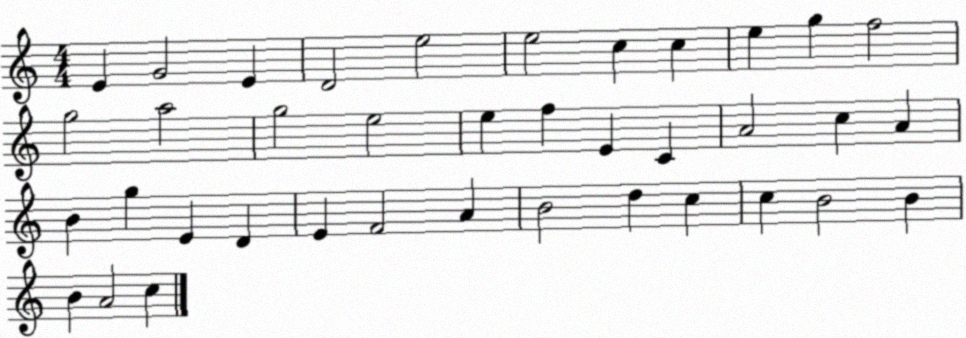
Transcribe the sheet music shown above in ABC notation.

X:1
T:
M:4/4
L:1/8
K:C
E2 G4 E2 | D4 e4 | e4 c2 c2 | e2 g2 f4 |
g4 a4 | g4 e4 | e2 f2 E2 C2 | A4 c2 A2 |
B2 g2 E2 D2 | E2 F4 A2 | B4 d2 c2 | c2 B4 B2 |
B2 A4 c2 |]